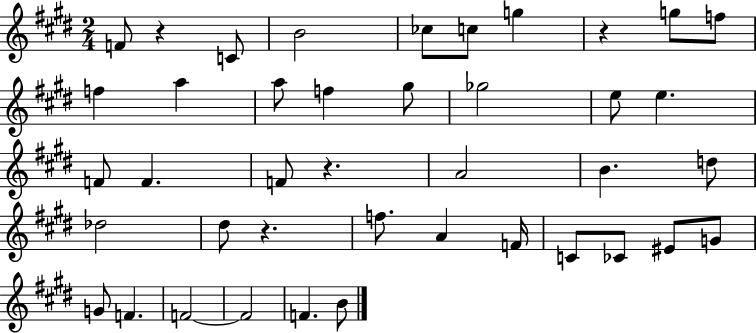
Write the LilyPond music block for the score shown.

{
  \clef treble
  \numericTimeSignature
  \time 2/4
  \key e \major
  f'8 r4 c'8 | b'2 | ces''8 c''8 g''4 | r4 g''8 f''8 | \break f''4 a''4 | a''8 f''4 gis''8 | ges''2 | e''8 e''4. | \break f'8 f'4. | f'8 r4. | a'2 | b'4. d''8 | \break des''2 | dis''8 r4. | f''8. a'4 f'16 | c'8 ces'8 eis'8 g'8 | \break g'8 f'4. | f'2~ | f'2 | f'4. b'8 | \break \bar "|."
}